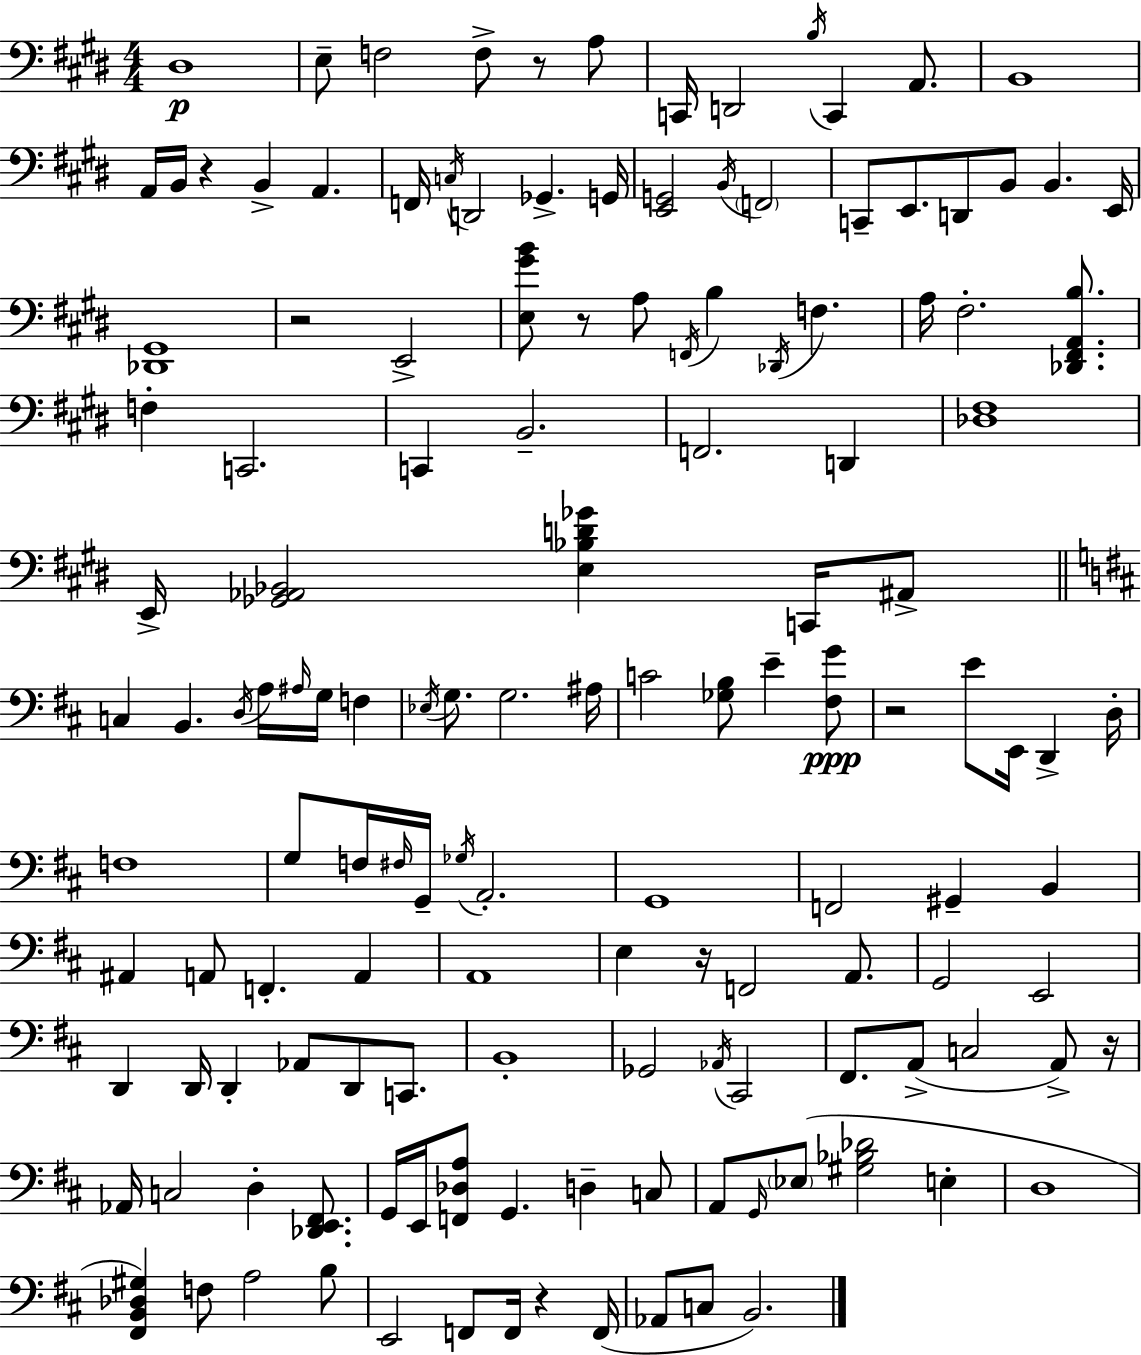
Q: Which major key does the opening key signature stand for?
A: E major